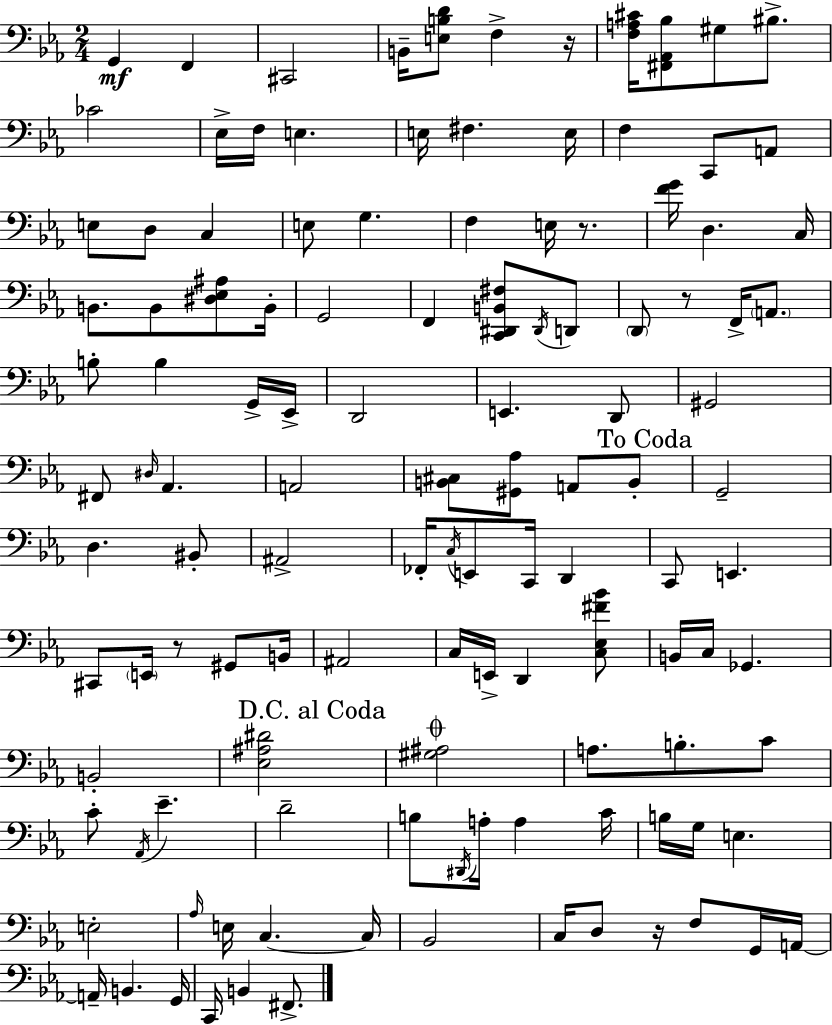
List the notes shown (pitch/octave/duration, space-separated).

G2/q F2/q C#2/h B2/s [E3,B3,D4]/e F3/q R/s [F3,A3,C#4]/s [F#2,Ab2,Bb3]/e G#3/e B#3/e. Cb4/h Eb3/s F3/s E3/q. E3/s F#3/q. E3/s F3/q C2/e A2/e E3/e D3/e C3/q E3/e G3/q. F3/q E3/s R/e. [F4,G4]/s D3/q. C3/s B2/e. B2/e [D#3,Eb3,A#3]/e B2/s G2/h F2/q [C2,D#2,B2,F#3]/e {D#2/s} D2/e D2/e R/e F2/s A2/e. B3/e B3/q G2/s Eb2/s D2/h E2/q. D2/e G#2/h F#2/e {D#3/s} Ab2/q. A2/h [B2,C#3]/e [G#2,Ab3]/e A2/e B2/e G2/h D3/q. B#2/e A#2/h Fb2/s {C3/s} E2/e C2/s D2/q C2/e E2/q. C#2/e E2/s R/e G#2/e B2/s A#2/h C3/s E2/s D2/q [C3,Eb3,F#4,Bb4]/e B2/s C3/s Gb2/q. B2/h [Eb3,A#3,D#4]/h [G#3,A#3]/h A3/e. B3/e. C4/e C4/e {Ab2/s} Eb4/q. D4/h B3/e {D#2/s} A3/s A3/q C4/s B3/s G3/s E3/q. E3/h {Ab3/s} E3/s C3/q. C3/s Bb2/h C3/s D3/e R/s F3/e G2/s A2/s A2/s B2/q. G2/s C2/s B2/q F#2/e.